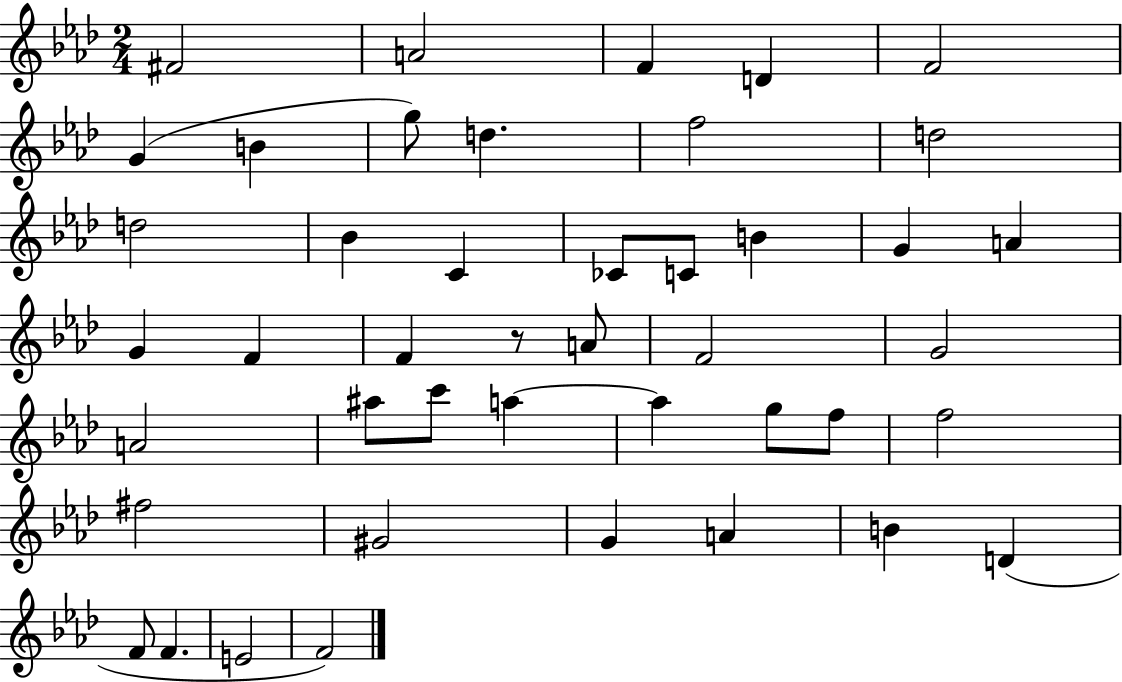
F#4/h A4/h F4/q D4/q F4/h G4/q B4/q G5/e D5/q. F5/h D5/h D5/h Bb4/q C4/q Cb4/e C4/e B4/q G4/q A4/q G4/q F4/q F4/q R/e A4/e F4/h G4/h A4/h A#5/e C6/e A5/q A5/q G5/e F5/e F5/h F#5/h G#4/h G4/q A4/q B4/q D4/q F4/e F4/q. E4/h F4/h